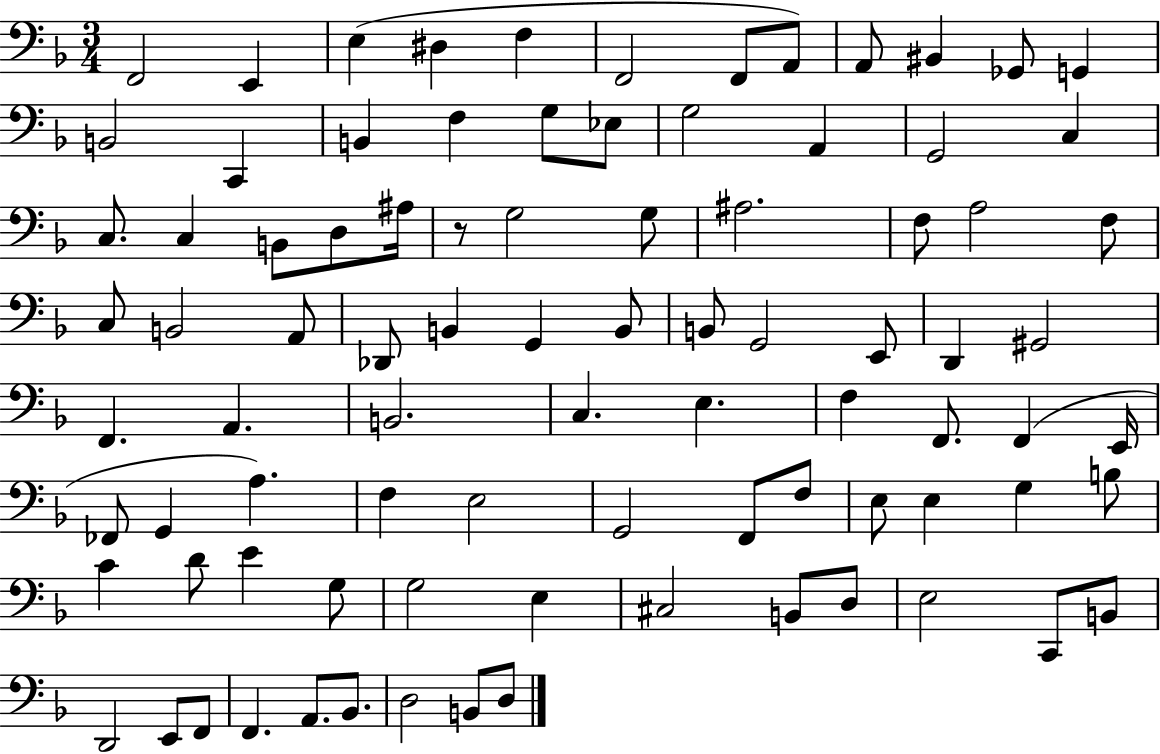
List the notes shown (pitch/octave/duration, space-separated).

F2/h E2/q E3/q D#3/q F3/q F2/h F2/e A2/e A2/e B#2/q Gb2/e G2/q B2/h C2/q B2/q F3/q G3/e Eb3/e G3/h A2/q G2/h C3/q C3/e. C3/q B2/e D3/e A#3/s R/e G3/h G3/e A#3/h. F3/e A3/h F3/e C3/e B2/h A2/e Db2/e B2/q G2/q B2/e B2/e G2/h E2/e D2/q G#2/h F2/q. A2/q. B2/h. C3/q. E3/q. F3/q F2/e. F2/q E2/s Fb2/e G2/q A3/q. F3/q E3/h G2/h F2/e F3/e E3/e E3/q G3/q B3/e C4/q D4/e E4/q G3/e G3/h E3/q C#3/h B2/e D3/e E3/h C2/e B2/e D2/h E2/e F2/e F2/q. A2/e. Bb2/e. D3/h B2/e D3/e